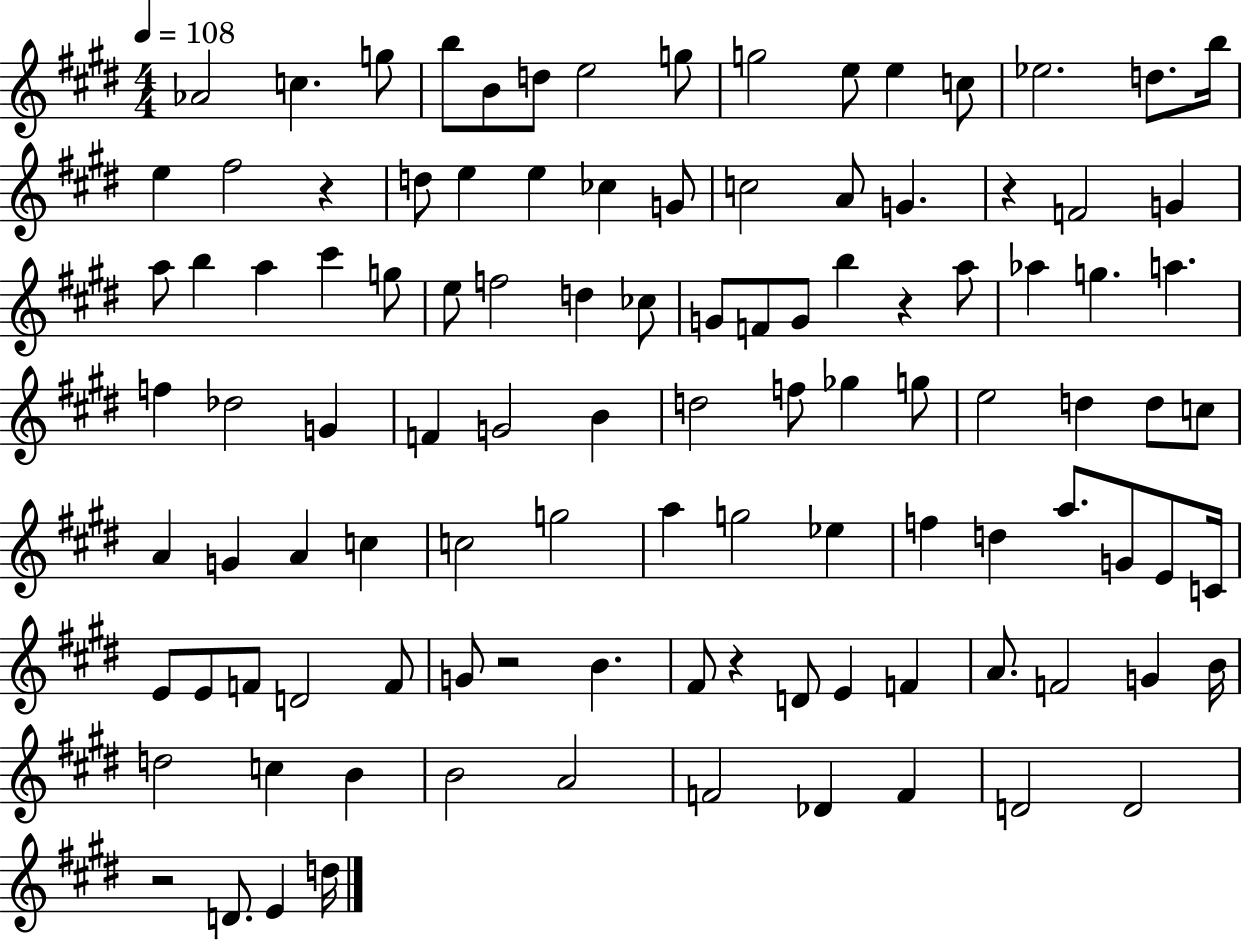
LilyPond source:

{
  \clef treble
  \numericTimeSignature
  \time 4/4
  \key e \major
  \tempo 4 = 108
  aes'2 c''4. g''8 | b''8 b'8 d''8 e''2 g''8 | g''2 e''8 e''4 c''8 | ees''2. d''8. b''16 | \break e''4 fis''2 r4 | d''8 e''4 e''4 ces''4 g'8 | c''2 a'8 g'4. | r4 f'2 g'4 | \break a''8 b''4 a''4 cis'''4 g''8 | e''8 f''2 d''4 ces''8 | g'8 f'8 g'8 b''4 r4 a''8 | aes''4 g''4. a''4. | \break f''4 des''2 g'4 | f'4 g'2 b'4 | d''2 f''8 ges''4 g''8 | e''2 d''4 d''8 c''8 | \break a'4 g'4 a'4 c''4 | c''2 g''2 | a''4 g''2 ees''4 | f''4 d''4 a''8. g'8 e'8 c'16 | \break e'8 e'8 f'8 d'2 f'8 | g'8 r2 b'4. | fis'8 r4 d'8 e'4 f'4 | a'8. f'2 g'4 b'16 | \break d''2 c''4 b'4 | b'2 a'2 | f'2 des'4 f'4 | d'2 d'2 | \break r2 d'8. e'4 d''16 | \bar "|."
}